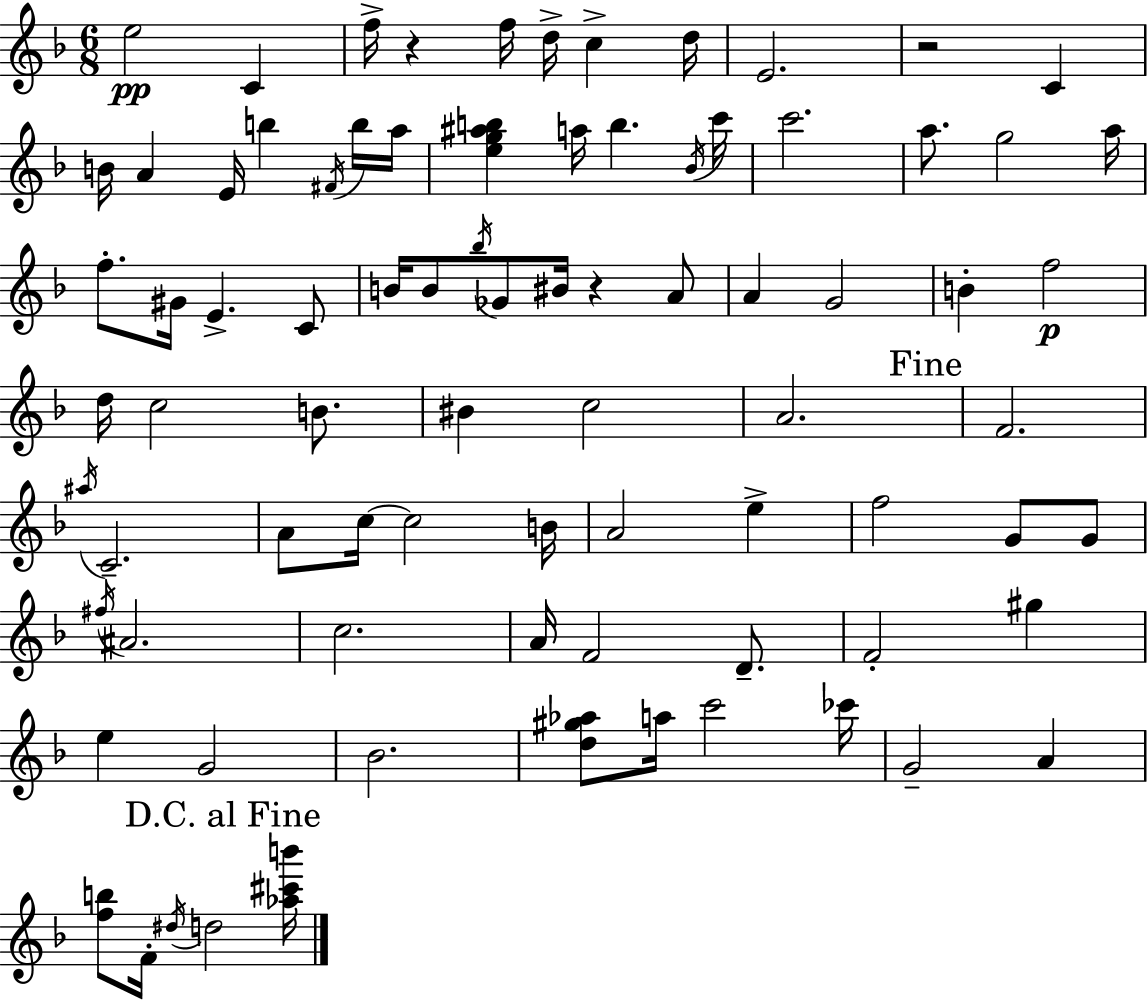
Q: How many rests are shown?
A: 3